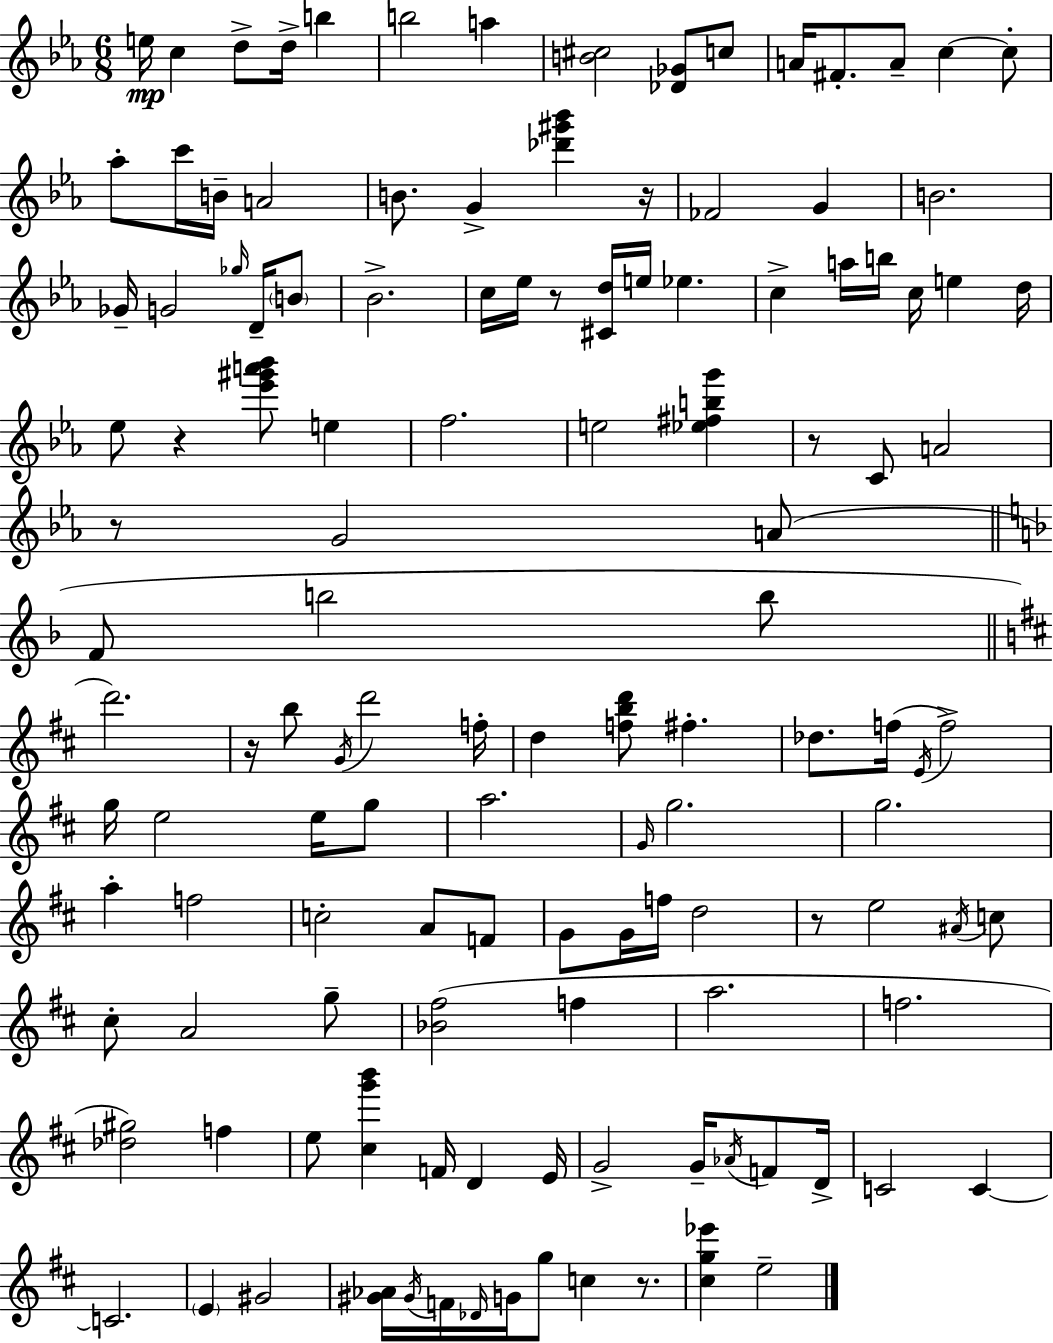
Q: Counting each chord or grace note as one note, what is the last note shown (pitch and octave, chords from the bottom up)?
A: E5